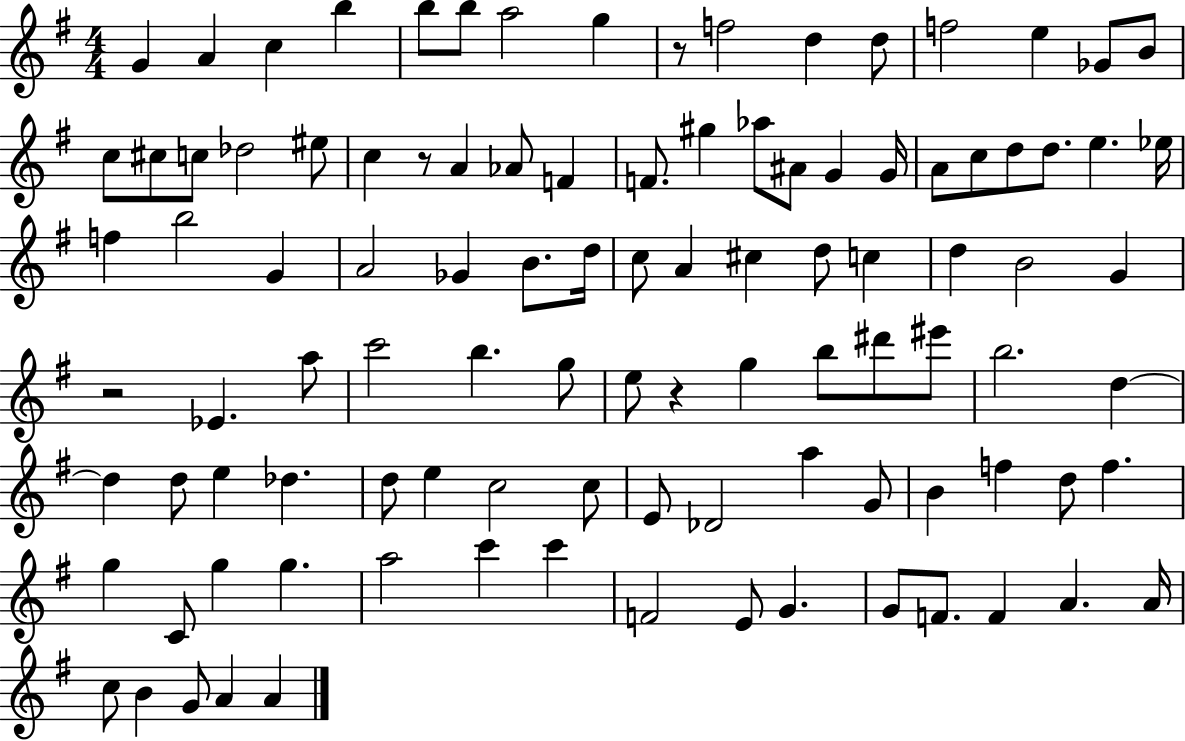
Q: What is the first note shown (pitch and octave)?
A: G4